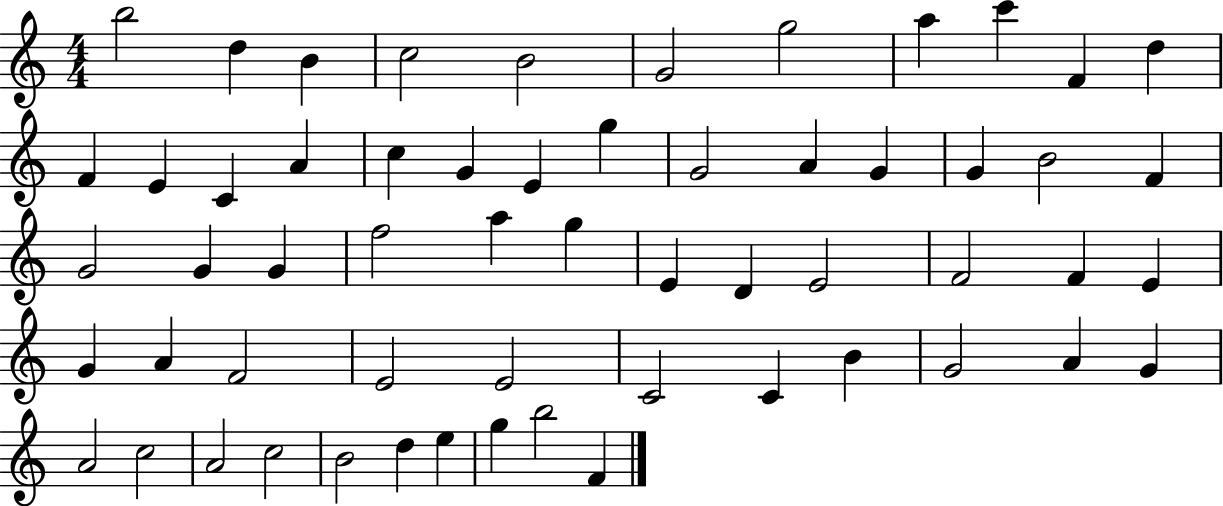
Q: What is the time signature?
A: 4/4